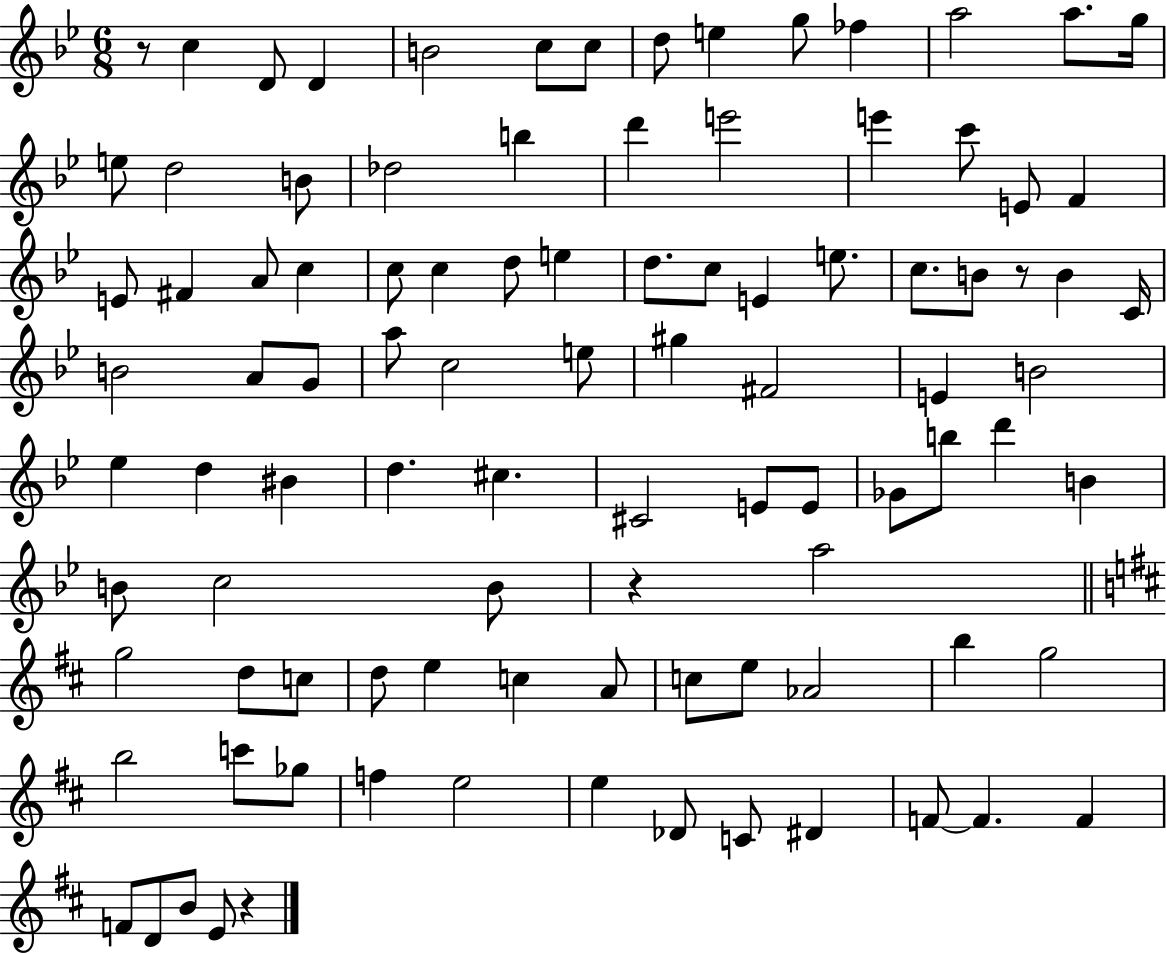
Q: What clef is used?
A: treble